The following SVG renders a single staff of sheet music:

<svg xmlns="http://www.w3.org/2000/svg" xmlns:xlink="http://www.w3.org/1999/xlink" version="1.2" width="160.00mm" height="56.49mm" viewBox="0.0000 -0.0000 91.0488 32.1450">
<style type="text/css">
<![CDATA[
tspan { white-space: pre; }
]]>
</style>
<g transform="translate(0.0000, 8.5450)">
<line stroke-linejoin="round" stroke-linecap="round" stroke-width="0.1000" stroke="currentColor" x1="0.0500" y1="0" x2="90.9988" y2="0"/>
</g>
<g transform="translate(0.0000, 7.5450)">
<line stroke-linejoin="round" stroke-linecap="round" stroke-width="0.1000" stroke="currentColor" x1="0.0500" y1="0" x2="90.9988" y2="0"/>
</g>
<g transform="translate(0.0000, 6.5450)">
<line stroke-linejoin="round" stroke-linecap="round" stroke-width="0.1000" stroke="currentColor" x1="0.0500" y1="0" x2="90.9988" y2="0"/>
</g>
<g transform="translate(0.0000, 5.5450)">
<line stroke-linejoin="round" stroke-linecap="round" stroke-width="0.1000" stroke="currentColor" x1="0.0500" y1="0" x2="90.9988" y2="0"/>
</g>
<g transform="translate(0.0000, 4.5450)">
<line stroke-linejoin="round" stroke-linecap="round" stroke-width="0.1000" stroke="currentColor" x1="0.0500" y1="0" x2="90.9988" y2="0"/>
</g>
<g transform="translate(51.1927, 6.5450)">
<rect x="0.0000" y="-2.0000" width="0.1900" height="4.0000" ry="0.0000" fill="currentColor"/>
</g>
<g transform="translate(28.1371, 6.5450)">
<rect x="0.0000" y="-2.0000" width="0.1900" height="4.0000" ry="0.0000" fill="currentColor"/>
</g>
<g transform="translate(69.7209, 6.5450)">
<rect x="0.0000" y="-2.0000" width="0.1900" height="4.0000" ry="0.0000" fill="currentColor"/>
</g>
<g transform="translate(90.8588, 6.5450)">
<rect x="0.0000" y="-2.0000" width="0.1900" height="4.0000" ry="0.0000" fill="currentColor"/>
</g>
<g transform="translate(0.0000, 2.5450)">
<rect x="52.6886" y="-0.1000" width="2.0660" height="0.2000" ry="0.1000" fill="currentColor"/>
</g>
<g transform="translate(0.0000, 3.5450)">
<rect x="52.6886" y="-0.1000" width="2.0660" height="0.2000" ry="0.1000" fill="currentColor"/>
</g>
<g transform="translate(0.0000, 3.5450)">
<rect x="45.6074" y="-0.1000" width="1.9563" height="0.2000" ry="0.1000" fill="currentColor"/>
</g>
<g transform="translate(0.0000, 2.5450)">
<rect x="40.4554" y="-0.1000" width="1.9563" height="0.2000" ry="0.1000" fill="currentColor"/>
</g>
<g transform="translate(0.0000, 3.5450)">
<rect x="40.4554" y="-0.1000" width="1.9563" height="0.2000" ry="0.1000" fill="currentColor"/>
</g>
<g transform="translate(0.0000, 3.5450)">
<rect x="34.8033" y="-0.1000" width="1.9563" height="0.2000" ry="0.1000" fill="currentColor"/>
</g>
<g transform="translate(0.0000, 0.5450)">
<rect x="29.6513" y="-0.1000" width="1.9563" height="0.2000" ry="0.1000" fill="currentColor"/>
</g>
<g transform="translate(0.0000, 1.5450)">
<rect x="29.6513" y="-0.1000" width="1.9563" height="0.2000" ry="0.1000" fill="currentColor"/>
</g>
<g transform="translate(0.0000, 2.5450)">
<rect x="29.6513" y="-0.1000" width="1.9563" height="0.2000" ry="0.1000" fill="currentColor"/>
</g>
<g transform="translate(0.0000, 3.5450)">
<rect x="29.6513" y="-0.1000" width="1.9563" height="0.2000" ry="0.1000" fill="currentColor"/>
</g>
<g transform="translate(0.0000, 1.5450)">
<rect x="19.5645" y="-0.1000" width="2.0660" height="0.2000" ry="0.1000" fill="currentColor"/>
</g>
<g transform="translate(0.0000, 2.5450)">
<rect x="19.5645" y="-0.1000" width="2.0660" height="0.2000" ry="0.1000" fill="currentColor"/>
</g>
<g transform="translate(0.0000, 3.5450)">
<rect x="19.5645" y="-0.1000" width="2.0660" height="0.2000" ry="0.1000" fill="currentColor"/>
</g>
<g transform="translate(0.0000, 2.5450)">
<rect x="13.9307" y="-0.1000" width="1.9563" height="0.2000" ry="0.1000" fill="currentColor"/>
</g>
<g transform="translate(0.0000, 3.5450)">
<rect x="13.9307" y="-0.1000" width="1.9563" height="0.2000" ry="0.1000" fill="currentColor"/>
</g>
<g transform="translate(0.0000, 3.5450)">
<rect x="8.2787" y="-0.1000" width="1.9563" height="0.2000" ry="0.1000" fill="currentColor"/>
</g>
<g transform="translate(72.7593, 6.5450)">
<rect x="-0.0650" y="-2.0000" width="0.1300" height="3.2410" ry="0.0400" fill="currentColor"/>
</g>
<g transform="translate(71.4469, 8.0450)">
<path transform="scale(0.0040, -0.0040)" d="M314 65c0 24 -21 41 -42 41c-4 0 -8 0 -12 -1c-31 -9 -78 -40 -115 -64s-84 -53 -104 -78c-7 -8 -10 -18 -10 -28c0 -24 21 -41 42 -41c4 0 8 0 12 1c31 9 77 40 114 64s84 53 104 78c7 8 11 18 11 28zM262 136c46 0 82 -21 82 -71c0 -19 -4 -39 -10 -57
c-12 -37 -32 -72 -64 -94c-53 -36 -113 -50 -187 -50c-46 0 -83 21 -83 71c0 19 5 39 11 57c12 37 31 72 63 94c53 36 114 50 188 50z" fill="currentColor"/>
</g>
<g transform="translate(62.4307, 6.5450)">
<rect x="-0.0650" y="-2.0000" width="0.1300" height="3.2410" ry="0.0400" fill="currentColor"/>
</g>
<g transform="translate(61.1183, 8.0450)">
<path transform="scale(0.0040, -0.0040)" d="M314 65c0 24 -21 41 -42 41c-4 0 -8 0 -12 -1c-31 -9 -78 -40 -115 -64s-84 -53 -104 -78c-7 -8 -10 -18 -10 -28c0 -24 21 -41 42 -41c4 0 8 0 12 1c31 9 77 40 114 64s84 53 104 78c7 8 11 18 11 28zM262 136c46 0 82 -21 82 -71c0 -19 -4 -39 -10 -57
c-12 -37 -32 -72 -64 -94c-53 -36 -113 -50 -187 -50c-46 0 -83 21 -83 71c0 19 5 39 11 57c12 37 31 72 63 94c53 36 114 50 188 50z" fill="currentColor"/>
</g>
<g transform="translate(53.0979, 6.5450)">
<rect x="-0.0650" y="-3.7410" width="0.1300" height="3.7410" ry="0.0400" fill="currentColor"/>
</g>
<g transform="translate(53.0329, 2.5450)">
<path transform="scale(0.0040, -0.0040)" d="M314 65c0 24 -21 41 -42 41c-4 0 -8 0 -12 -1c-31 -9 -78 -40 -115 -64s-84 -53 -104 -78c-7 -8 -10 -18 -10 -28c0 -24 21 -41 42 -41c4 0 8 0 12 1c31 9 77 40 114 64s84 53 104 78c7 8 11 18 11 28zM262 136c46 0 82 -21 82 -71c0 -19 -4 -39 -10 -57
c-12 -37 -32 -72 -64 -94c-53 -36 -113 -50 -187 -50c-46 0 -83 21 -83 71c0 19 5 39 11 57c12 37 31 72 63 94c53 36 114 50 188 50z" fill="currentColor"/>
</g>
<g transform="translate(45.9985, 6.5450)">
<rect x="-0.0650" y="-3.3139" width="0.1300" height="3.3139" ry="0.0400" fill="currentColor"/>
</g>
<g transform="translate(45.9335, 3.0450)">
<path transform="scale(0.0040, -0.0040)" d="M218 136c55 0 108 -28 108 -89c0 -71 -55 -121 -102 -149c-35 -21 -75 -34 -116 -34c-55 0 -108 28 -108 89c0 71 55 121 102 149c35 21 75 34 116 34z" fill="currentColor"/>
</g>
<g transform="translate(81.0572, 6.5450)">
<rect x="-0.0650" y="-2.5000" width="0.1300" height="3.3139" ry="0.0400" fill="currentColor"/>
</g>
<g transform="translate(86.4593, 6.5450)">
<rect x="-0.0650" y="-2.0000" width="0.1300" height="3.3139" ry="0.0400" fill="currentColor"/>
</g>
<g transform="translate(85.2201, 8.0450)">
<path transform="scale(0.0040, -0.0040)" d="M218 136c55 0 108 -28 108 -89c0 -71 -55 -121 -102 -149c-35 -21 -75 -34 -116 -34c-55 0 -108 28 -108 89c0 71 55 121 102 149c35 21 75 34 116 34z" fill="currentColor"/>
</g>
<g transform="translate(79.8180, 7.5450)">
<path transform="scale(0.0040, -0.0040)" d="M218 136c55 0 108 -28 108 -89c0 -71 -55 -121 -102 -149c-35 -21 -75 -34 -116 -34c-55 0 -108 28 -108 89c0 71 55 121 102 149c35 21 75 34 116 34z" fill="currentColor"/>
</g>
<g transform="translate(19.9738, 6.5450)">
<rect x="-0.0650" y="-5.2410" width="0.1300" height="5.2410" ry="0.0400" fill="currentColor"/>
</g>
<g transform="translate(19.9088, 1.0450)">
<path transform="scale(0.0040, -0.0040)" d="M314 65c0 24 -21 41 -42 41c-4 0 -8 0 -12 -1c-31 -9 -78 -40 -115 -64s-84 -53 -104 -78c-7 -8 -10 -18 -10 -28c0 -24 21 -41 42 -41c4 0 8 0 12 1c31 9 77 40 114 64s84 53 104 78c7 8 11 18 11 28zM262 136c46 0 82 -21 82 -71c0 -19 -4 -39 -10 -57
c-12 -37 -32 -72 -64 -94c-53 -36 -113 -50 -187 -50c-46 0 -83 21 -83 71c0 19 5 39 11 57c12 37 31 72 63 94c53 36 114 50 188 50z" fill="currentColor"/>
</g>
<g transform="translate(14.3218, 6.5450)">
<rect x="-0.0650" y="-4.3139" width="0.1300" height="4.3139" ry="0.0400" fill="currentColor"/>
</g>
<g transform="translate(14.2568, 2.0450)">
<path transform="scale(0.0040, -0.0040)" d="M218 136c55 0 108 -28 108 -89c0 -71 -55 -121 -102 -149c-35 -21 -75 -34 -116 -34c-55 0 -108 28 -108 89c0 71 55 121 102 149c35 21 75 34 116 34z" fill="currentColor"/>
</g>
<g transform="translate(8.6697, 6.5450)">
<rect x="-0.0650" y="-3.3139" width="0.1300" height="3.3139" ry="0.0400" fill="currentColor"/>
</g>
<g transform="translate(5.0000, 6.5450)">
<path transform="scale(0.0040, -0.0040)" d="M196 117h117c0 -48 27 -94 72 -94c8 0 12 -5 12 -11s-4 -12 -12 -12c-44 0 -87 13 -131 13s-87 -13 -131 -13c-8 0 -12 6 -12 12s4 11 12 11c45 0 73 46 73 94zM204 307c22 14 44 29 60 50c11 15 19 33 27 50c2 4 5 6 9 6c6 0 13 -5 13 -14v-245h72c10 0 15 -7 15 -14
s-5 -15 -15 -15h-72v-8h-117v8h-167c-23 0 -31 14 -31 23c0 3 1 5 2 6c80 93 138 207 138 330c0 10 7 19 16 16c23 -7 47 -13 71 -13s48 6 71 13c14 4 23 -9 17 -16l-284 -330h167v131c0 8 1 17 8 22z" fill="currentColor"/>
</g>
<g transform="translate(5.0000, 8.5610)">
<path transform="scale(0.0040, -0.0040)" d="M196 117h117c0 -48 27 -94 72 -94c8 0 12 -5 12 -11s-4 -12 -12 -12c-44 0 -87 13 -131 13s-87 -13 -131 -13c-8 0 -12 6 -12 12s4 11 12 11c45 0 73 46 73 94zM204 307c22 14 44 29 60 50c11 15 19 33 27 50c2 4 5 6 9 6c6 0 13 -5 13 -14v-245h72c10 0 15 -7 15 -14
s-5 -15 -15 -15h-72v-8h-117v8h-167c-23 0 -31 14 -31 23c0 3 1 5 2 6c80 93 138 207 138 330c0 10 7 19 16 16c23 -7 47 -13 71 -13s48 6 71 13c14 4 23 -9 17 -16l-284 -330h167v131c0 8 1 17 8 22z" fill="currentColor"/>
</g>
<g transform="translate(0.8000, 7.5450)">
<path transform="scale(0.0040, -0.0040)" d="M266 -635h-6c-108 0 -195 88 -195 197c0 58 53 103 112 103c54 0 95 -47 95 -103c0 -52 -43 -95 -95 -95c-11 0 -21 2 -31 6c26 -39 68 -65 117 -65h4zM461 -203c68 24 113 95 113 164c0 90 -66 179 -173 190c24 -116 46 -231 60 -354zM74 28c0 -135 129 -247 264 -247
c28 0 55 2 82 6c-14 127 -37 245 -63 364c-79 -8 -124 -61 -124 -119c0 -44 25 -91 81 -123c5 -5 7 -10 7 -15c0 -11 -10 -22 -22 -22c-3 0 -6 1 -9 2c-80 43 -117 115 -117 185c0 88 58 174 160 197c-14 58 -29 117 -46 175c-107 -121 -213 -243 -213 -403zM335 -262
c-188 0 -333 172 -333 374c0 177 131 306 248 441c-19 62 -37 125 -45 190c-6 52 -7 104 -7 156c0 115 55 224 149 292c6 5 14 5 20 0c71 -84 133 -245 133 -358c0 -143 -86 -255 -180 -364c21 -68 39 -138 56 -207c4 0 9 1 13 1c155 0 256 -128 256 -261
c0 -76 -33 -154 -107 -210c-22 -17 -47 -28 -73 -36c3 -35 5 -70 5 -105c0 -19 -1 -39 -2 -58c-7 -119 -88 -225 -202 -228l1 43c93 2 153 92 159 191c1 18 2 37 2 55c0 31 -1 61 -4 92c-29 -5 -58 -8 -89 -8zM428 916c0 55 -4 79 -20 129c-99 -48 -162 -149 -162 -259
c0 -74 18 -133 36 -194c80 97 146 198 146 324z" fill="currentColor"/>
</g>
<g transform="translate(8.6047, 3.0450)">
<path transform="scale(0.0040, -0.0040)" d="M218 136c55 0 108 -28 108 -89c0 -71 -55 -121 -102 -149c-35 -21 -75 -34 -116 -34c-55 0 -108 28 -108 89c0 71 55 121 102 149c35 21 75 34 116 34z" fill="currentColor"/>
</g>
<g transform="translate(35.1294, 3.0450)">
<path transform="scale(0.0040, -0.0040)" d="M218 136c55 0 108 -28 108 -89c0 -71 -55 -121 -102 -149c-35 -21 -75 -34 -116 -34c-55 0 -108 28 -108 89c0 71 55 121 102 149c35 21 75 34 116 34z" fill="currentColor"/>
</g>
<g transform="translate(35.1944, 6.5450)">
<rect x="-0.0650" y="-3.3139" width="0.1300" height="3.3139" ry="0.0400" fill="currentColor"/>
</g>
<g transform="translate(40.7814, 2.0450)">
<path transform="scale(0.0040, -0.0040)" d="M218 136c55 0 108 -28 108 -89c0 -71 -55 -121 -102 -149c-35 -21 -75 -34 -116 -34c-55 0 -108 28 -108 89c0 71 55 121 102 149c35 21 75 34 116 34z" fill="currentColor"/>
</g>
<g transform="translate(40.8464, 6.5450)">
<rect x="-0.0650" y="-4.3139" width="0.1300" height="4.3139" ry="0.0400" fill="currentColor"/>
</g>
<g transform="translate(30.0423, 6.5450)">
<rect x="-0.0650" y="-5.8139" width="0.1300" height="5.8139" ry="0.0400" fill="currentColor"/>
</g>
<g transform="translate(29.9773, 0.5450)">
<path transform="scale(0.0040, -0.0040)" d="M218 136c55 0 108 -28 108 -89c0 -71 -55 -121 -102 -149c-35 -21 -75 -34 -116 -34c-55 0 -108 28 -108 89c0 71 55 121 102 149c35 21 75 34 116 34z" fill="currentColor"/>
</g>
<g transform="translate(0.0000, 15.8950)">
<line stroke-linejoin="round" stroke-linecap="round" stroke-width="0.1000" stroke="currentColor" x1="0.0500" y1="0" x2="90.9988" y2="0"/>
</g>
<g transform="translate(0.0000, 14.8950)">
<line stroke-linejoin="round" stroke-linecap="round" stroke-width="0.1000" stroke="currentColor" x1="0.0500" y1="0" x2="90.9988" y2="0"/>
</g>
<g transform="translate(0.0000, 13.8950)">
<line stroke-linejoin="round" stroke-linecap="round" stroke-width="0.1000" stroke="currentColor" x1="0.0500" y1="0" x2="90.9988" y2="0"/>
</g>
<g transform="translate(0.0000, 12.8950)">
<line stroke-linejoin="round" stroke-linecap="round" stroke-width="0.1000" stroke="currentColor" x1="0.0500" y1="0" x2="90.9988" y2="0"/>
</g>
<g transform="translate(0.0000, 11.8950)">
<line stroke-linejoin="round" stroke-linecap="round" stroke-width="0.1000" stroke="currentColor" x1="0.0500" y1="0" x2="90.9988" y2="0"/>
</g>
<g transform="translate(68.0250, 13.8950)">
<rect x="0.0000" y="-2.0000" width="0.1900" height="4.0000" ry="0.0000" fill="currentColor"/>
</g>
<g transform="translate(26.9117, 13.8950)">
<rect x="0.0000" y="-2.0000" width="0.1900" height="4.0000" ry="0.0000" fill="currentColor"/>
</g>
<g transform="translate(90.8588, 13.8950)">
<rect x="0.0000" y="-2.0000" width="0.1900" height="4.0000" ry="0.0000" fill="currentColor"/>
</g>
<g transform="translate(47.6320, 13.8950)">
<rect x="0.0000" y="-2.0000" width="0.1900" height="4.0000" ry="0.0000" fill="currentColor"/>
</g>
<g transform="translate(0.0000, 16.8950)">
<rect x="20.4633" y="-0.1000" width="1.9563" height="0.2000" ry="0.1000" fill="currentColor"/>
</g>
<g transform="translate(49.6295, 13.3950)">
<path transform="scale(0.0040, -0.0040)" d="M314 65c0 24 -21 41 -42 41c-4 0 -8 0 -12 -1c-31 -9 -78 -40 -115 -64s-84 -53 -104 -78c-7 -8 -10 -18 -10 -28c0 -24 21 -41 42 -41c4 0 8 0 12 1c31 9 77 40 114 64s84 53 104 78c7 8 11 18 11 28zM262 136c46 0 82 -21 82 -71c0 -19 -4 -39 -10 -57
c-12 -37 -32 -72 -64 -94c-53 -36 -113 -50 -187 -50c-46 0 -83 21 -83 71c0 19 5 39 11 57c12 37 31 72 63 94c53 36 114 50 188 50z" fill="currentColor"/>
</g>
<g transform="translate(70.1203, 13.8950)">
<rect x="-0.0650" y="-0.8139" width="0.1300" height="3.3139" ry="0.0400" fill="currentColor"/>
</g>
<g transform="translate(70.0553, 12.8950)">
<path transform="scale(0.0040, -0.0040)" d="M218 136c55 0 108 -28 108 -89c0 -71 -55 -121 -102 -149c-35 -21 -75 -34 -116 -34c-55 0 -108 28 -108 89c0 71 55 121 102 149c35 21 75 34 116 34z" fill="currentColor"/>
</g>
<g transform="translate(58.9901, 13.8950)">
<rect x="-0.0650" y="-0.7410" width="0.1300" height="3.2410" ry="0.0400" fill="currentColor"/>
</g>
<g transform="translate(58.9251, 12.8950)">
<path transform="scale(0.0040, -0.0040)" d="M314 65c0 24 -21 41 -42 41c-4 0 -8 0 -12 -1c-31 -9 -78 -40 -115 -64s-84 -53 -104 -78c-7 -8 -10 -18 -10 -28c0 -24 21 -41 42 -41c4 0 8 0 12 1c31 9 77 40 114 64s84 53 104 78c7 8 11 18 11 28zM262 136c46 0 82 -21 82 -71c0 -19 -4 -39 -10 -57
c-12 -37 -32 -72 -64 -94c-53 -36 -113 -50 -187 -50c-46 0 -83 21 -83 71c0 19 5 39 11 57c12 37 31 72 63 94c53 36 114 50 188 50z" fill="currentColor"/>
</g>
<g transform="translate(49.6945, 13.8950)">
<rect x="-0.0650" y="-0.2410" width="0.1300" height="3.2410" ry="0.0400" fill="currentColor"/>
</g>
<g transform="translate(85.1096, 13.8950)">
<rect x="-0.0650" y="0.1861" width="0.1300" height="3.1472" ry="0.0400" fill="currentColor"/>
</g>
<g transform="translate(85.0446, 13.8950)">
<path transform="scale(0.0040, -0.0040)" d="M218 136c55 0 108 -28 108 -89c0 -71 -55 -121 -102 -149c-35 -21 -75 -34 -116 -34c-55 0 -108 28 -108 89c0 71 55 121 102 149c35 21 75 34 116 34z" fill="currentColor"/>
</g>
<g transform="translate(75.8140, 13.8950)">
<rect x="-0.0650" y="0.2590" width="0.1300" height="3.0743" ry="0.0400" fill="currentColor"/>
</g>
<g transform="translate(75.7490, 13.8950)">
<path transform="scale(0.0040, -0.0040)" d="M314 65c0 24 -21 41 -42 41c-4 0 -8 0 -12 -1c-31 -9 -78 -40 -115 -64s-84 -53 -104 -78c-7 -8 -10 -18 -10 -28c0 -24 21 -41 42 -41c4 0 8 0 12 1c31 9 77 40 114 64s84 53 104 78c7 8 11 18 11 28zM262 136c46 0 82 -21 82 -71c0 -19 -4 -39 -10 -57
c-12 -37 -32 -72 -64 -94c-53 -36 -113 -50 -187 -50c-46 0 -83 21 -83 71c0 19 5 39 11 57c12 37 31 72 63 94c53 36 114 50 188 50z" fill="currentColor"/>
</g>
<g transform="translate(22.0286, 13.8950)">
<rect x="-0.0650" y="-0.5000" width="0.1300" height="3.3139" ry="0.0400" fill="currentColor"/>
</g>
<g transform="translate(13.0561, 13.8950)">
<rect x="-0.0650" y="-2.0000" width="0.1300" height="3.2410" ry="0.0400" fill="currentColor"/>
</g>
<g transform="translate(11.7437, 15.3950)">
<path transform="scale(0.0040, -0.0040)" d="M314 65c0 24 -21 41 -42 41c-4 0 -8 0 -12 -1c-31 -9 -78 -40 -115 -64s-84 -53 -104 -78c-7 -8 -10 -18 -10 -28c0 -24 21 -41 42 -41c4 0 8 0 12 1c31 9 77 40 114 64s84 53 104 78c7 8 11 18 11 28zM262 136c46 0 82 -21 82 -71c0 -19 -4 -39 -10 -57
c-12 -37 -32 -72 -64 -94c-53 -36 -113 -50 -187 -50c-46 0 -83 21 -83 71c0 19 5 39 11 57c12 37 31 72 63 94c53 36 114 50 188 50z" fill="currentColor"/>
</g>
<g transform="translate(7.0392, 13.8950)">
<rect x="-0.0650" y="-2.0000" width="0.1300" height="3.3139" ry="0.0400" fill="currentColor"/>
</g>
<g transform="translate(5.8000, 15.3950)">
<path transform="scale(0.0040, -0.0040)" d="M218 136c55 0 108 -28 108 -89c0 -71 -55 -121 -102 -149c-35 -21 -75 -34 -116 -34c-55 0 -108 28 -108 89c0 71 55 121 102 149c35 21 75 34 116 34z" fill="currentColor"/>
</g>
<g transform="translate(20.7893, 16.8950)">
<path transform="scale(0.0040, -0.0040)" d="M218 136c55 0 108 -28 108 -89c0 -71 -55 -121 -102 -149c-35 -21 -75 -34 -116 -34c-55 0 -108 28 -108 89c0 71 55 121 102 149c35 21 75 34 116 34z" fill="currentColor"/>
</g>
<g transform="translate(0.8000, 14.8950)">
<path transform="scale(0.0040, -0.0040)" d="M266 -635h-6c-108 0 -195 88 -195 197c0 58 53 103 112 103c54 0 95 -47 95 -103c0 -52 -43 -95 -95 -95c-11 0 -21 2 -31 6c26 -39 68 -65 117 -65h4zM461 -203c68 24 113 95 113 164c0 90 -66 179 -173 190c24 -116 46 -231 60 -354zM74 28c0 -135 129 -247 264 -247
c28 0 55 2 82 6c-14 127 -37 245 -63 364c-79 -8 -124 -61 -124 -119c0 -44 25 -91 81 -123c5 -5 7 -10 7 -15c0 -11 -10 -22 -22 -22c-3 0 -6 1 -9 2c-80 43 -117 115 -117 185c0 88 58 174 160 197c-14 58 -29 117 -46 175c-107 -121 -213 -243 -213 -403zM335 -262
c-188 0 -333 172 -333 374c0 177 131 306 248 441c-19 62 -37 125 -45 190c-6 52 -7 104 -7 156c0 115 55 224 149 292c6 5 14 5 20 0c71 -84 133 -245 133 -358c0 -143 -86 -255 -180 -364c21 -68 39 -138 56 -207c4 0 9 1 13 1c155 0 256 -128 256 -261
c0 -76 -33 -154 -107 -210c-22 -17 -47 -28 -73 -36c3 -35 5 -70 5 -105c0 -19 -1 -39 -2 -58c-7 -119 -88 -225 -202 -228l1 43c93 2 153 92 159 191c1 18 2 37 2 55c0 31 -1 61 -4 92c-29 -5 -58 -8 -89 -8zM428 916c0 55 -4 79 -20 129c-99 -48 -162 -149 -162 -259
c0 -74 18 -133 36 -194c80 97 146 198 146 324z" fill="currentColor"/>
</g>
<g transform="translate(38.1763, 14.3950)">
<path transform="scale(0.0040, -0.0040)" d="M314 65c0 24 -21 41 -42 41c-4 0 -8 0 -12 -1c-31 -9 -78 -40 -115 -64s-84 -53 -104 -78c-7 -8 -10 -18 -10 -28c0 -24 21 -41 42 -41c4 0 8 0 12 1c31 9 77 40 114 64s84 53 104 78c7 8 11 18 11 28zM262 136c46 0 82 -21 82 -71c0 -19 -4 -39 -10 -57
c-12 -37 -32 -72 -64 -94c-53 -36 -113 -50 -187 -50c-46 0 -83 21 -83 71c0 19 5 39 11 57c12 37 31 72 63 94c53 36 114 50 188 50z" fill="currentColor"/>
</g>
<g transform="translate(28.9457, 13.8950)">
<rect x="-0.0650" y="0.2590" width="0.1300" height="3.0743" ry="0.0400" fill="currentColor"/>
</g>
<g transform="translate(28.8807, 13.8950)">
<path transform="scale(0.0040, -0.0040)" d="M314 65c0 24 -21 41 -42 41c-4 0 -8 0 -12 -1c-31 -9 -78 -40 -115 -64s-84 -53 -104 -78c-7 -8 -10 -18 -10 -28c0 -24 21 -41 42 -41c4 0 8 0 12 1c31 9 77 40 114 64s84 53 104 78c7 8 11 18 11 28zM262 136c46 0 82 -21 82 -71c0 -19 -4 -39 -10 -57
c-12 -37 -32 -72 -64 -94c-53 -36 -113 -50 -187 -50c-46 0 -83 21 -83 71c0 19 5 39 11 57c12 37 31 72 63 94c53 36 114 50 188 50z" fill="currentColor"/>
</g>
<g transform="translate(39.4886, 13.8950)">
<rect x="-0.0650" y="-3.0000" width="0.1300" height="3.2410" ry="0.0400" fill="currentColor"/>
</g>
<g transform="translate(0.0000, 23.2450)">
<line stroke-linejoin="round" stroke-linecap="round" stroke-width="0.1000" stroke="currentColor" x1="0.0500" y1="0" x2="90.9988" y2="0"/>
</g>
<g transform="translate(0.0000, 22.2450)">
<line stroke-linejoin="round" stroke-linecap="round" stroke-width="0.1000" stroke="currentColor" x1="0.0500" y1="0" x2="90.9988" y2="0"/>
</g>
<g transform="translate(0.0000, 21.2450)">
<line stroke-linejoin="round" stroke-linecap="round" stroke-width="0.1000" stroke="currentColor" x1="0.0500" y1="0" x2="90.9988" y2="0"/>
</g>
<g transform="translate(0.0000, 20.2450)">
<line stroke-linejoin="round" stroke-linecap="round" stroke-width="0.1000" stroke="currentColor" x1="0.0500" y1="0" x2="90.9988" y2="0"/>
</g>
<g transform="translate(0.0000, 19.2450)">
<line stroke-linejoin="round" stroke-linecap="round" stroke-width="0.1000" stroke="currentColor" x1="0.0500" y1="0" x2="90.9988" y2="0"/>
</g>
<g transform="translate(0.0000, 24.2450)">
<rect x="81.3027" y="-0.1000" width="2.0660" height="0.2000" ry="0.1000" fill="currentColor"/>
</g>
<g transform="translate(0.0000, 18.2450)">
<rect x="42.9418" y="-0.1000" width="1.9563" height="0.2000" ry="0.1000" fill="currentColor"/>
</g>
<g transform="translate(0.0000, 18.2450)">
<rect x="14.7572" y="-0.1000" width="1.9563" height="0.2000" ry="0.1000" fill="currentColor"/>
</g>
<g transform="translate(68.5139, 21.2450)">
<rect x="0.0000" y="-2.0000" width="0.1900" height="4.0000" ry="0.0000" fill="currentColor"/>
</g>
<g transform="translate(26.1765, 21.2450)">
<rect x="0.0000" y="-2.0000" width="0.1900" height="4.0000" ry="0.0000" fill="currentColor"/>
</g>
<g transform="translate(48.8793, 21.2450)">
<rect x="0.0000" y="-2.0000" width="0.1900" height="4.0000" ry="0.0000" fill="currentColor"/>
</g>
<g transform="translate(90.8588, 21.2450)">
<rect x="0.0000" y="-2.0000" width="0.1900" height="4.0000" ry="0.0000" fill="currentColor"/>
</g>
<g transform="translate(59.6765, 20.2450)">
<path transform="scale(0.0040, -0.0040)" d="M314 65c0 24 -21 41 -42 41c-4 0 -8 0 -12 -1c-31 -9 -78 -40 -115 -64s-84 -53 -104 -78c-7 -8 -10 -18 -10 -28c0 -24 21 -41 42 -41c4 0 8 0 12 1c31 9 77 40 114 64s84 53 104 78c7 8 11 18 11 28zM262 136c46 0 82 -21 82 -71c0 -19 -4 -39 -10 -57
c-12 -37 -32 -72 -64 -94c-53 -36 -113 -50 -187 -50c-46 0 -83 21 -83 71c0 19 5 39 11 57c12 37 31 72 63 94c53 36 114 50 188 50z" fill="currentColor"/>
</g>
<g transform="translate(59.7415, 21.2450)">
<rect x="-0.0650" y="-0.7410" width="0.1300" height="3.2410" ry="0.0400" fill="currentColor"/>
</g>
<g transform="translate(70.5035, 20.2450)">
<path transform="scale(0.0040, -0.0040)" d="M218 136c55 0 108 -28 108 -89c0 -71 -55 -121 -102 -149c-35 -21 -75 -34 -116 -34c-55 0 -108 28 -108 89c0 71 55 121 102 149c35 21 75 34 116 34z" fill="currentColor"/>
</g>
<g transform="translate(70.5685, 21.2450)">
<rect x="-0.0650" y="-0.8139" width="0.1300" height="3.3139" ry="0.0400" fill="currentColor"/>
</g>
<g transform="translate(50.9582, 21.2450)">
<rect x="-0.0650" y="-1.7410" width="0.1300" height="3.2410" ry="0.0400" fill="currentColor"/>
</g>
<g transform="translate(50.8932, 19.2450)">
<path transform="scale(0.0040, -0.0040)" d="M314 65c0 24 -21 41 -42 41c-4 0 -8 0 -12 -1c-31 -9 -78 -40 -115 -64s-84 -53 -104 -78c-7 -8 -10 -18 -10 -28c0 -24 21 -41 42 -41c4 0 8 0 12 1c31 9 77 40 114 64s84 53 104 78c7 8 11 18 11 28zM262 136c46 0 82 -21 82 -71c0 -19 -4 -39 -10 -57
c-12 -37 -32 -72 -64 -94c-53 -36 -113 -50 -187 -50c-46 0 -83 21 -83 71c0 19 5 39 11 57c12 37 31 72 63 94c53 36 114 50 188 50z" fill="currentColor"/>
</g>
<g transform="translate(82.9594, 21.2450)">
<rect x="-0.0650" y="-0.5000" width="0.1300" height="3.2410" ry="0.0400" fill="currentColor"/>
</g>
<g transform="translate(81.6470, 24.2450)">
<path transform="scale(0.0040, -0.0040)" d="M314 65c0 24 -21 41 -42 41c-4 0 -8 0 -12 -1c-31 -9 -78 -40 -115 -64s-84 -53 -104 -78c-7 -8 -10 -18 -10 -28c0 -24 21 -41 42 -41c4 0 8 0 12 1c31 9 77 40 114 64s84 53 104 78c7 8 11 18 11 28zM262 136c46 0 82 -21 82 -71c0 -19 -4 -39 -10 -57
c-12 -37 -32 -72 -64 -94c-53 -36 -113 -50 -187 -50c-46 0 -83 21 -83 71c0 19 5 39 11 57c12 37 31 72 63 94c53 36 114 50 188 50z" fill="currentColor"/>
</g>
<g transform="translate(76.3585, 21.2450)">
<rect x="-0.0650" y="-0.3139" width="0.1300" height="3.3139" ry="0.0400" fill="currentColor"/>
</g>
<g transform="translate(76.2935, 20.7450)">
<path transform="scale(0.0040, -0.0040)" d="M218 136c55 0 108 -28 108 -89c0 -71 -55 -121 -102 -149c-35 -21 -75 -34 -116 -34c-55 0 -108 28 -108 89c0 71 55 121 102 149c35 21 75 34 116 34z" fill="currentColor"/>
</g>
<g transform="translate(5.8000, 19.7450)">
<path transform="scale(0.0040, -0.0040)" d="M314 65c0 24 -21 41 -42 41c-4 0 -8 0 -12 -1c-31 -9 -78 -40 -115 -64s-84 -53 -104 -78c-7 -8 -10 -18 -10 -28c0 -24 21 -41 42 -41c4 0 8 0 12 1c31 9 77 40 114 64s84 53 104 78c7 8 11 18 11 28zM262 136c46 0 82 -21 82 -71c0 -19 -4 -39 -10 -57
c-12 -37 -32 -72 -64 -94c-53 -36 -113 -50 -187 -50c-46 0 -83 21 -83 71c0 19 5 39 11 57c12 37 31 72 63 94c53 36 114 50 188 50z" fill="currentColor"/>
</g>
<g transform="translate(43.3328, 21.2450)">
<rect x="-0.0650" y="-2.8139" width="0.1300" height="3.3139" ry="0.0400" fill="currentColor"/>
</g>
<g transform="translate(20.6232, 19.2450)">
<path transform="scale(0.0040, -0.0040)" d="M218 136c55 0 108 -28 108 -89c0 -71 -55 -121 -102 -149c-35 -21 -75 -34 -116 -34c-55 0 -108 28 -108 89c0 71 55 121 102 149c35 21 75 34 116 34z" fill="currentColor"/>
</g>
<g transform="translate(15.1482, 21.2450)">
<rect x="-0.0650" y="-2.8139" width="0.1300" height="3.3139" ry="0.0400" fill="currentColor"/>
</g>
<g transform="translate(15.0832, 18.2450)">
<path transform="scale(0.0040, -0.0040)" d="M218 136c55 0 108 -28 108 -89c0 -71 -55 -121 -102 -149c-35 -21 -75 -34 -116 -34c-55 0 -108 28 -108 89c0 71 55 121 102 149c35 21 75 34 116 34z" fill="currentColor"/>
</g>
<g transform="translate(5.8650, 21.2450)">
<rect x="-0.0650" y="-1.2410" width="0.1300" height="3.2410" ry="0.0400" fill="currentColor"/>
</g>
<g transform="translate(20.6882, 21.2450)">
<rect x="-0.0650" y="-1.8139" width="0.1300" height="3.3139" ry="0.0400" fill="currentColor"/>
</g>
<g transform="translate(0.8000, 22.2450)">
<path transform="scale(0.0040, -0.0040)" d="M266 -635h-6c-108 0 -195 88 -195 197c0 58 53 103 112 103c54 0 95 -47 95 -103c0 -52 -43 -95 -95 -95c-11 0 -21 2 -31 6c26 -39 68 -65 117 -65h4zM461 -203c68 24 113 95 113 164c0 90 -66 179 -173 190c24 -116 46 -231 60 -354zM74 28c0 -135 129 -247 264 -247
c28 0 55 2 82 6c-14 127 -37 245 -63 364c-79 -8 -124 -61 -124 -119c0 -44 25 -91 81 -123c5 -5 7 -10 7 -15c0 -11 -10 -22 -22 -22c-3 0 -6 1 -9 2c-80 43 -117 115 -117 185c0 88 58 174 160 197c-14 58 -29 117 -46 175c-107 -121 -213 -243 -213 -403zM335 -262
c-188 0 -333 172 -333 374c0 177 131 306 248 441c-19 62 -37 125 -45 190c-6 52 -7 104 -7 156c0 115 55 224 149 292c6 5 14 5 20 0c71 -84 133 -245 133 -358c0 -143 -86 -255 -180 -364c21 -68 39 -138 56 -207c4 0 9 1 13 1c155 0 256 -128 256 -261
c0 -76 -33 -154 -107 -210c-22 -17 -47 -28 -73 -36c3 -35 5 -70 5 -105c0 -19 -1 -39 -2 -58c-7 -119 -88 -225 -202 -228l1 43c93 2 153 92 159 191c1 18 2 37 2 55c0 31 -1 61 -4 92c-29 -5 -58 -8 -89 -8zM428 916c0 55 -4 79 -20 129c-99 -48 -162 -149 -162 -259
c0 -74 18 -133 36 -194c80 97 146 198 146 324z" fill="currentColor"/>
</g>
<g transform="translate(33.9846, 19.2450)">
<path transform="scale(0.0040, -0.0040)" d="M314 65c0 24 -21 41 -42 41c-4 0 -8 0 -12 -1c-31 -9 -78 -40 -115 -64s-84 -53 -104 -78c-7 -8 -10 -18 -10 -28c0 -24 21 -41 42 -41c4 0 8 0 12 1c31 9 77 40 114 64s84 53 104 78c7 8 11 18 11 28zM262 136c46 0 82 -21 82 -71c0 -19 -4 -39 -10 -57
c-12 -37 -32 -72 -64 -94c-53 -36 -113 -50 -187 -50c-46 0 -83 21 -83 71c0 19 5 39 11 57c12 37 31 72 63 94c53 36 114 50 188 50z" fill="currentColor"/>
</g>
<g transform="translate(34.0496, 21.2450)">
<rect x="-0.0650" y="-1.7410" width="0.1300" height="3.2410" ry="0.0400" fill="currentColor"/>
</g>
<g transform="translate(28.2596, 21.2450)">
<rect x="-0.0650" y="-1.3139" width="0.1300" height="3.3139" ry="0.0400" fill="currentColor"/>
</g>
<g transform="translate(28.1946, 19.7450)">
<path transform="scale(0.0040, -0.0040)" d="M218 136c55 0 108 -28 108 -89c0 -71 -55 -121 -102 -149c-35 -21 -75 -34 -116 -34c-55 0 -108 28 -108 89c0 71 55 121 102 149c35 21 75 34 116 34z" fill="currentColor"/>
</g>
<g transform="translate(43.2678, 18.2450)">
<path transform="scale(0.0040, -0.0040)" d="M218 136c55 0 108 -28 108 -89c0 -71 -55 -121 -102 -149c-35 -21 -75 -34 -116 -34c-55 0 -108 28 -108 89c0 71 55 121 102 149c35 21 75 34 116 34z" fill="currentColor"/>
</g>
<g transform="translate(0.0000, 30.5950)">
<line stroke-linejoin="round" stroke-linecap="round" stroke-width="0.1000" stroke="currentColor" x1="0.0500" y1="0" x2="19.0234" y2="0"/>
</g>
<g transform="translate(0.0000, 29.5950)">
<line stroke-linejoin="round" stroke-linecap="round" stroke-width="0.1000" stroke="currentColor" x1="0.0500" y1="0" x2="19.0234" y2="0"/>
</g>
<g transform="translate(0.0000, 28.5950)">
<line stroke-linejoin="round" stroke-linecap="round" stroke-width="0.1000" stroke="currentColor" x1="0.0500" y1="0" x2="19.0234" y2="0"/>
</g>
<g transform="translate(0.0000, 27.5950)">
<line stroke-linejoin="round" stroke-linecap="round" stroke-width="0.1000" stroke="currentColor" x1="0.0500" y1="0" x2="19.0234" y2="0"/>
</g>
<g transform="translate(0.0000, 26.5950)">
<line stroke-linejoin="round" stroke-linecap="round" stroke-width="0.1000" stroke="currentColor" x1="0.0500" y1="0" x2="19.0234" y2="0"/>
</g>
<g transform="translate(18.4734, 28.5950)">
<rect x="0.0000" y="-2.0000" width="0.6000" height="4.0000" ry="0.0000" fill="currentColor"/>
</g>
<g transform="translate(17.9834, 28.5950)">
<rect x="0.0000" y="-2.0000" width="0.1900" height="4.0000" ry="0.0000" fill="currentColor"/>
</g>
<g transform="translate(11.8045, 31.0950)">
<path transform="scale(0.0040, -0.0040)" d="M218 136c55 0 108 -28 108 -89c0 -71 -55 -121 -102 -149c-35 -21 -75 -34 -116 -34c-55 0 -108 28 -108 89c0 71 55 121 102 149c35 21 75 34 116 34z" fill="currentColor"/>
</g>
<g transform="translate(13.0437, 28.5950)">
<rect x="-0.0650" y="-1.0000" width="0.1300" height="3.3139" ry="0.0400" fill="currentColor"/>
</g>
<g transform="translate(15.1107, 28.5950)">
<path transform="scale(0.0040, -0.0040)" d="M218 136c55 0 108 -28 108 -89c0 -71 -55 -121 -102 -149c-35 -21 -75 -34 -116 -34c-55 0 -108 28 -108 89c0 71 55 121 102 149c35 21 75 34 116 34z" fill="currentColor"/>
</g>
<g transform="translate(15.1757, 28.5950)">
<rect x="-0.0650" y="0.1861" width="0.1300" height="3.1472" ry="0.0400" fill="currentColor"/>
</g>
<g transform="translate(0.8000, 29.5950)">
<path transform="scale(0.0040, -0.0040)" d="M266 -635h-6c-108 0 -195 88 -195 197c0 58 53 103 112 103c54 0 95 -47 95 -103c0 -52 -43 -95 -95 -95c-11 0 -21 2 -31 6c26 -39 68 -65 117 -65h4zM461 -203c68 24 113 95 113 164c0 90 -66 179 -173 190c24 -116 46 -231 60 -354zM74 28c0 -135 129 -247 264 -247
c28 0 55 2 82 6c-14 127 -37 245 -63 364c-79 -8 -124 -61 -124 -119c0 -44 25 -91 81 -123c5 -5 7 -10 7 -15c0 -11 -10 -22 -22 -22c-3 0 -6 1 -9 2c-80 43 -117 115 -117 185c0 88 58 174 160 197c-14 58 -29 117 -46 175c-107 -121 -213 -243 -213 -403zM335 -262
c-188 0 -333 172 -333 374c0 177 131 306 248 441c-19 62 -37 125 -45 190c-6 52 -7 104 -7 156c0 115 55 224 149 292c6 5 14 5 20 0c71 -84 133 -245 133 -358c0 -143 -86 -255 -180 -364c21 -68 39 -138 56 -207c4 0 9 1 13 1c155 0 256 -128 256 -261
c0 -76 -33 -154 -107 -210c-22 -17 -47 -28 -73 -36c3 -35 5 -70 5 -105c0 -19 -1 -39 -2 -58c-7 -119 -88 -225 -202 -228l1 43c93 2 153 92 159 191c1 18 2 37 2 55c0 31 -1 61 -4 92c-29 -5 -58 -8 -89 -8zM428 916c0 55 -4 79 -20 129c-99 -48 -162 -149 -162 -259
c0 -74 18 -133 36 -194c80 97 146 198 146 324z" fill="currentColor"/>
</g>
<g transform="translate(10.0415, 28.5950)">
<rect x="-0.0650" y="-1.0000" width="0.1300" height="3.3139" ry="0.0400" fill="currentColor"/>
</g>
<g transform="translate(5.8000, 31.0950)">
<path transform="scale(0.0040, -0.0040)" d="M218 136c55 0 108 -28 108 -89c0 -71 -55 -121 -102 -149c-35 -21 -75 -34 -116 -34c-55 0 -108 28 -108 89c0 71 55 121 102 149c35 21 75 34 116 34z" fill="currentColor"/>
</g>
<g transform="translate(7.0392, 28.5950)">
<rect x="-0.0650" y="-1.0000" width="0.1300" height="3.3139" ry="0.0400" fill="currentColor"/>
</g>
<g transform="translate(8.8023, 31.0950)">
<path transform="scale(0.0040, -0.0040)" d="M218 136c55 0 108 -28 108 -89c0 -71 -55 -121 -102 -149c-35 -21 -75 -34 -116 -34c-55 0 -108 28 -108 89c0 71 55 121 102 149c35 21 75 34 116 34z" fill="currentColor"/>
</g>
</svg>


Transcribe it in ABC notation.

X:1
T:
M:4/4
L:1/8
K:C
b2 d'2 f'4 | g'2 b2 d'2 b2 | c'4 F4 | F4 G2 F2 |
F2 F4 C2 | B4 A4 | c4 d4 | d2 B4 B2 |
e4 a2 f2 | e2 f4 a2 | f4 d4 | d2 c2 C4 |
D2 D2 D2 B2 |]